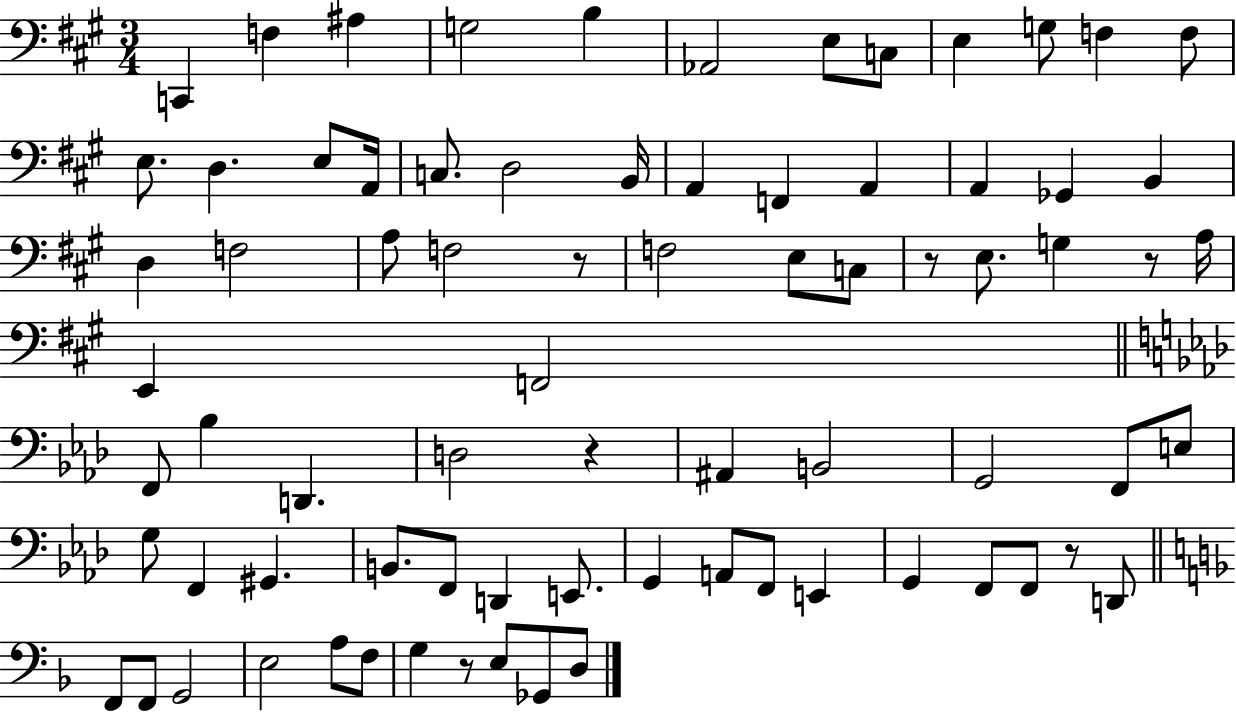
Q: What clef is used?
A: bass